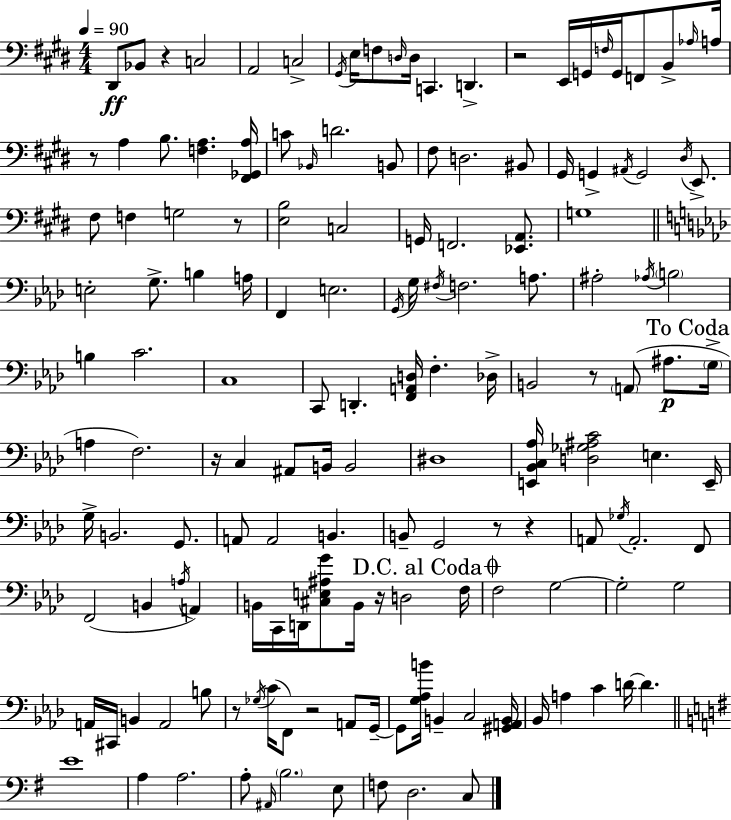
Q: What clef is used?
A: bass